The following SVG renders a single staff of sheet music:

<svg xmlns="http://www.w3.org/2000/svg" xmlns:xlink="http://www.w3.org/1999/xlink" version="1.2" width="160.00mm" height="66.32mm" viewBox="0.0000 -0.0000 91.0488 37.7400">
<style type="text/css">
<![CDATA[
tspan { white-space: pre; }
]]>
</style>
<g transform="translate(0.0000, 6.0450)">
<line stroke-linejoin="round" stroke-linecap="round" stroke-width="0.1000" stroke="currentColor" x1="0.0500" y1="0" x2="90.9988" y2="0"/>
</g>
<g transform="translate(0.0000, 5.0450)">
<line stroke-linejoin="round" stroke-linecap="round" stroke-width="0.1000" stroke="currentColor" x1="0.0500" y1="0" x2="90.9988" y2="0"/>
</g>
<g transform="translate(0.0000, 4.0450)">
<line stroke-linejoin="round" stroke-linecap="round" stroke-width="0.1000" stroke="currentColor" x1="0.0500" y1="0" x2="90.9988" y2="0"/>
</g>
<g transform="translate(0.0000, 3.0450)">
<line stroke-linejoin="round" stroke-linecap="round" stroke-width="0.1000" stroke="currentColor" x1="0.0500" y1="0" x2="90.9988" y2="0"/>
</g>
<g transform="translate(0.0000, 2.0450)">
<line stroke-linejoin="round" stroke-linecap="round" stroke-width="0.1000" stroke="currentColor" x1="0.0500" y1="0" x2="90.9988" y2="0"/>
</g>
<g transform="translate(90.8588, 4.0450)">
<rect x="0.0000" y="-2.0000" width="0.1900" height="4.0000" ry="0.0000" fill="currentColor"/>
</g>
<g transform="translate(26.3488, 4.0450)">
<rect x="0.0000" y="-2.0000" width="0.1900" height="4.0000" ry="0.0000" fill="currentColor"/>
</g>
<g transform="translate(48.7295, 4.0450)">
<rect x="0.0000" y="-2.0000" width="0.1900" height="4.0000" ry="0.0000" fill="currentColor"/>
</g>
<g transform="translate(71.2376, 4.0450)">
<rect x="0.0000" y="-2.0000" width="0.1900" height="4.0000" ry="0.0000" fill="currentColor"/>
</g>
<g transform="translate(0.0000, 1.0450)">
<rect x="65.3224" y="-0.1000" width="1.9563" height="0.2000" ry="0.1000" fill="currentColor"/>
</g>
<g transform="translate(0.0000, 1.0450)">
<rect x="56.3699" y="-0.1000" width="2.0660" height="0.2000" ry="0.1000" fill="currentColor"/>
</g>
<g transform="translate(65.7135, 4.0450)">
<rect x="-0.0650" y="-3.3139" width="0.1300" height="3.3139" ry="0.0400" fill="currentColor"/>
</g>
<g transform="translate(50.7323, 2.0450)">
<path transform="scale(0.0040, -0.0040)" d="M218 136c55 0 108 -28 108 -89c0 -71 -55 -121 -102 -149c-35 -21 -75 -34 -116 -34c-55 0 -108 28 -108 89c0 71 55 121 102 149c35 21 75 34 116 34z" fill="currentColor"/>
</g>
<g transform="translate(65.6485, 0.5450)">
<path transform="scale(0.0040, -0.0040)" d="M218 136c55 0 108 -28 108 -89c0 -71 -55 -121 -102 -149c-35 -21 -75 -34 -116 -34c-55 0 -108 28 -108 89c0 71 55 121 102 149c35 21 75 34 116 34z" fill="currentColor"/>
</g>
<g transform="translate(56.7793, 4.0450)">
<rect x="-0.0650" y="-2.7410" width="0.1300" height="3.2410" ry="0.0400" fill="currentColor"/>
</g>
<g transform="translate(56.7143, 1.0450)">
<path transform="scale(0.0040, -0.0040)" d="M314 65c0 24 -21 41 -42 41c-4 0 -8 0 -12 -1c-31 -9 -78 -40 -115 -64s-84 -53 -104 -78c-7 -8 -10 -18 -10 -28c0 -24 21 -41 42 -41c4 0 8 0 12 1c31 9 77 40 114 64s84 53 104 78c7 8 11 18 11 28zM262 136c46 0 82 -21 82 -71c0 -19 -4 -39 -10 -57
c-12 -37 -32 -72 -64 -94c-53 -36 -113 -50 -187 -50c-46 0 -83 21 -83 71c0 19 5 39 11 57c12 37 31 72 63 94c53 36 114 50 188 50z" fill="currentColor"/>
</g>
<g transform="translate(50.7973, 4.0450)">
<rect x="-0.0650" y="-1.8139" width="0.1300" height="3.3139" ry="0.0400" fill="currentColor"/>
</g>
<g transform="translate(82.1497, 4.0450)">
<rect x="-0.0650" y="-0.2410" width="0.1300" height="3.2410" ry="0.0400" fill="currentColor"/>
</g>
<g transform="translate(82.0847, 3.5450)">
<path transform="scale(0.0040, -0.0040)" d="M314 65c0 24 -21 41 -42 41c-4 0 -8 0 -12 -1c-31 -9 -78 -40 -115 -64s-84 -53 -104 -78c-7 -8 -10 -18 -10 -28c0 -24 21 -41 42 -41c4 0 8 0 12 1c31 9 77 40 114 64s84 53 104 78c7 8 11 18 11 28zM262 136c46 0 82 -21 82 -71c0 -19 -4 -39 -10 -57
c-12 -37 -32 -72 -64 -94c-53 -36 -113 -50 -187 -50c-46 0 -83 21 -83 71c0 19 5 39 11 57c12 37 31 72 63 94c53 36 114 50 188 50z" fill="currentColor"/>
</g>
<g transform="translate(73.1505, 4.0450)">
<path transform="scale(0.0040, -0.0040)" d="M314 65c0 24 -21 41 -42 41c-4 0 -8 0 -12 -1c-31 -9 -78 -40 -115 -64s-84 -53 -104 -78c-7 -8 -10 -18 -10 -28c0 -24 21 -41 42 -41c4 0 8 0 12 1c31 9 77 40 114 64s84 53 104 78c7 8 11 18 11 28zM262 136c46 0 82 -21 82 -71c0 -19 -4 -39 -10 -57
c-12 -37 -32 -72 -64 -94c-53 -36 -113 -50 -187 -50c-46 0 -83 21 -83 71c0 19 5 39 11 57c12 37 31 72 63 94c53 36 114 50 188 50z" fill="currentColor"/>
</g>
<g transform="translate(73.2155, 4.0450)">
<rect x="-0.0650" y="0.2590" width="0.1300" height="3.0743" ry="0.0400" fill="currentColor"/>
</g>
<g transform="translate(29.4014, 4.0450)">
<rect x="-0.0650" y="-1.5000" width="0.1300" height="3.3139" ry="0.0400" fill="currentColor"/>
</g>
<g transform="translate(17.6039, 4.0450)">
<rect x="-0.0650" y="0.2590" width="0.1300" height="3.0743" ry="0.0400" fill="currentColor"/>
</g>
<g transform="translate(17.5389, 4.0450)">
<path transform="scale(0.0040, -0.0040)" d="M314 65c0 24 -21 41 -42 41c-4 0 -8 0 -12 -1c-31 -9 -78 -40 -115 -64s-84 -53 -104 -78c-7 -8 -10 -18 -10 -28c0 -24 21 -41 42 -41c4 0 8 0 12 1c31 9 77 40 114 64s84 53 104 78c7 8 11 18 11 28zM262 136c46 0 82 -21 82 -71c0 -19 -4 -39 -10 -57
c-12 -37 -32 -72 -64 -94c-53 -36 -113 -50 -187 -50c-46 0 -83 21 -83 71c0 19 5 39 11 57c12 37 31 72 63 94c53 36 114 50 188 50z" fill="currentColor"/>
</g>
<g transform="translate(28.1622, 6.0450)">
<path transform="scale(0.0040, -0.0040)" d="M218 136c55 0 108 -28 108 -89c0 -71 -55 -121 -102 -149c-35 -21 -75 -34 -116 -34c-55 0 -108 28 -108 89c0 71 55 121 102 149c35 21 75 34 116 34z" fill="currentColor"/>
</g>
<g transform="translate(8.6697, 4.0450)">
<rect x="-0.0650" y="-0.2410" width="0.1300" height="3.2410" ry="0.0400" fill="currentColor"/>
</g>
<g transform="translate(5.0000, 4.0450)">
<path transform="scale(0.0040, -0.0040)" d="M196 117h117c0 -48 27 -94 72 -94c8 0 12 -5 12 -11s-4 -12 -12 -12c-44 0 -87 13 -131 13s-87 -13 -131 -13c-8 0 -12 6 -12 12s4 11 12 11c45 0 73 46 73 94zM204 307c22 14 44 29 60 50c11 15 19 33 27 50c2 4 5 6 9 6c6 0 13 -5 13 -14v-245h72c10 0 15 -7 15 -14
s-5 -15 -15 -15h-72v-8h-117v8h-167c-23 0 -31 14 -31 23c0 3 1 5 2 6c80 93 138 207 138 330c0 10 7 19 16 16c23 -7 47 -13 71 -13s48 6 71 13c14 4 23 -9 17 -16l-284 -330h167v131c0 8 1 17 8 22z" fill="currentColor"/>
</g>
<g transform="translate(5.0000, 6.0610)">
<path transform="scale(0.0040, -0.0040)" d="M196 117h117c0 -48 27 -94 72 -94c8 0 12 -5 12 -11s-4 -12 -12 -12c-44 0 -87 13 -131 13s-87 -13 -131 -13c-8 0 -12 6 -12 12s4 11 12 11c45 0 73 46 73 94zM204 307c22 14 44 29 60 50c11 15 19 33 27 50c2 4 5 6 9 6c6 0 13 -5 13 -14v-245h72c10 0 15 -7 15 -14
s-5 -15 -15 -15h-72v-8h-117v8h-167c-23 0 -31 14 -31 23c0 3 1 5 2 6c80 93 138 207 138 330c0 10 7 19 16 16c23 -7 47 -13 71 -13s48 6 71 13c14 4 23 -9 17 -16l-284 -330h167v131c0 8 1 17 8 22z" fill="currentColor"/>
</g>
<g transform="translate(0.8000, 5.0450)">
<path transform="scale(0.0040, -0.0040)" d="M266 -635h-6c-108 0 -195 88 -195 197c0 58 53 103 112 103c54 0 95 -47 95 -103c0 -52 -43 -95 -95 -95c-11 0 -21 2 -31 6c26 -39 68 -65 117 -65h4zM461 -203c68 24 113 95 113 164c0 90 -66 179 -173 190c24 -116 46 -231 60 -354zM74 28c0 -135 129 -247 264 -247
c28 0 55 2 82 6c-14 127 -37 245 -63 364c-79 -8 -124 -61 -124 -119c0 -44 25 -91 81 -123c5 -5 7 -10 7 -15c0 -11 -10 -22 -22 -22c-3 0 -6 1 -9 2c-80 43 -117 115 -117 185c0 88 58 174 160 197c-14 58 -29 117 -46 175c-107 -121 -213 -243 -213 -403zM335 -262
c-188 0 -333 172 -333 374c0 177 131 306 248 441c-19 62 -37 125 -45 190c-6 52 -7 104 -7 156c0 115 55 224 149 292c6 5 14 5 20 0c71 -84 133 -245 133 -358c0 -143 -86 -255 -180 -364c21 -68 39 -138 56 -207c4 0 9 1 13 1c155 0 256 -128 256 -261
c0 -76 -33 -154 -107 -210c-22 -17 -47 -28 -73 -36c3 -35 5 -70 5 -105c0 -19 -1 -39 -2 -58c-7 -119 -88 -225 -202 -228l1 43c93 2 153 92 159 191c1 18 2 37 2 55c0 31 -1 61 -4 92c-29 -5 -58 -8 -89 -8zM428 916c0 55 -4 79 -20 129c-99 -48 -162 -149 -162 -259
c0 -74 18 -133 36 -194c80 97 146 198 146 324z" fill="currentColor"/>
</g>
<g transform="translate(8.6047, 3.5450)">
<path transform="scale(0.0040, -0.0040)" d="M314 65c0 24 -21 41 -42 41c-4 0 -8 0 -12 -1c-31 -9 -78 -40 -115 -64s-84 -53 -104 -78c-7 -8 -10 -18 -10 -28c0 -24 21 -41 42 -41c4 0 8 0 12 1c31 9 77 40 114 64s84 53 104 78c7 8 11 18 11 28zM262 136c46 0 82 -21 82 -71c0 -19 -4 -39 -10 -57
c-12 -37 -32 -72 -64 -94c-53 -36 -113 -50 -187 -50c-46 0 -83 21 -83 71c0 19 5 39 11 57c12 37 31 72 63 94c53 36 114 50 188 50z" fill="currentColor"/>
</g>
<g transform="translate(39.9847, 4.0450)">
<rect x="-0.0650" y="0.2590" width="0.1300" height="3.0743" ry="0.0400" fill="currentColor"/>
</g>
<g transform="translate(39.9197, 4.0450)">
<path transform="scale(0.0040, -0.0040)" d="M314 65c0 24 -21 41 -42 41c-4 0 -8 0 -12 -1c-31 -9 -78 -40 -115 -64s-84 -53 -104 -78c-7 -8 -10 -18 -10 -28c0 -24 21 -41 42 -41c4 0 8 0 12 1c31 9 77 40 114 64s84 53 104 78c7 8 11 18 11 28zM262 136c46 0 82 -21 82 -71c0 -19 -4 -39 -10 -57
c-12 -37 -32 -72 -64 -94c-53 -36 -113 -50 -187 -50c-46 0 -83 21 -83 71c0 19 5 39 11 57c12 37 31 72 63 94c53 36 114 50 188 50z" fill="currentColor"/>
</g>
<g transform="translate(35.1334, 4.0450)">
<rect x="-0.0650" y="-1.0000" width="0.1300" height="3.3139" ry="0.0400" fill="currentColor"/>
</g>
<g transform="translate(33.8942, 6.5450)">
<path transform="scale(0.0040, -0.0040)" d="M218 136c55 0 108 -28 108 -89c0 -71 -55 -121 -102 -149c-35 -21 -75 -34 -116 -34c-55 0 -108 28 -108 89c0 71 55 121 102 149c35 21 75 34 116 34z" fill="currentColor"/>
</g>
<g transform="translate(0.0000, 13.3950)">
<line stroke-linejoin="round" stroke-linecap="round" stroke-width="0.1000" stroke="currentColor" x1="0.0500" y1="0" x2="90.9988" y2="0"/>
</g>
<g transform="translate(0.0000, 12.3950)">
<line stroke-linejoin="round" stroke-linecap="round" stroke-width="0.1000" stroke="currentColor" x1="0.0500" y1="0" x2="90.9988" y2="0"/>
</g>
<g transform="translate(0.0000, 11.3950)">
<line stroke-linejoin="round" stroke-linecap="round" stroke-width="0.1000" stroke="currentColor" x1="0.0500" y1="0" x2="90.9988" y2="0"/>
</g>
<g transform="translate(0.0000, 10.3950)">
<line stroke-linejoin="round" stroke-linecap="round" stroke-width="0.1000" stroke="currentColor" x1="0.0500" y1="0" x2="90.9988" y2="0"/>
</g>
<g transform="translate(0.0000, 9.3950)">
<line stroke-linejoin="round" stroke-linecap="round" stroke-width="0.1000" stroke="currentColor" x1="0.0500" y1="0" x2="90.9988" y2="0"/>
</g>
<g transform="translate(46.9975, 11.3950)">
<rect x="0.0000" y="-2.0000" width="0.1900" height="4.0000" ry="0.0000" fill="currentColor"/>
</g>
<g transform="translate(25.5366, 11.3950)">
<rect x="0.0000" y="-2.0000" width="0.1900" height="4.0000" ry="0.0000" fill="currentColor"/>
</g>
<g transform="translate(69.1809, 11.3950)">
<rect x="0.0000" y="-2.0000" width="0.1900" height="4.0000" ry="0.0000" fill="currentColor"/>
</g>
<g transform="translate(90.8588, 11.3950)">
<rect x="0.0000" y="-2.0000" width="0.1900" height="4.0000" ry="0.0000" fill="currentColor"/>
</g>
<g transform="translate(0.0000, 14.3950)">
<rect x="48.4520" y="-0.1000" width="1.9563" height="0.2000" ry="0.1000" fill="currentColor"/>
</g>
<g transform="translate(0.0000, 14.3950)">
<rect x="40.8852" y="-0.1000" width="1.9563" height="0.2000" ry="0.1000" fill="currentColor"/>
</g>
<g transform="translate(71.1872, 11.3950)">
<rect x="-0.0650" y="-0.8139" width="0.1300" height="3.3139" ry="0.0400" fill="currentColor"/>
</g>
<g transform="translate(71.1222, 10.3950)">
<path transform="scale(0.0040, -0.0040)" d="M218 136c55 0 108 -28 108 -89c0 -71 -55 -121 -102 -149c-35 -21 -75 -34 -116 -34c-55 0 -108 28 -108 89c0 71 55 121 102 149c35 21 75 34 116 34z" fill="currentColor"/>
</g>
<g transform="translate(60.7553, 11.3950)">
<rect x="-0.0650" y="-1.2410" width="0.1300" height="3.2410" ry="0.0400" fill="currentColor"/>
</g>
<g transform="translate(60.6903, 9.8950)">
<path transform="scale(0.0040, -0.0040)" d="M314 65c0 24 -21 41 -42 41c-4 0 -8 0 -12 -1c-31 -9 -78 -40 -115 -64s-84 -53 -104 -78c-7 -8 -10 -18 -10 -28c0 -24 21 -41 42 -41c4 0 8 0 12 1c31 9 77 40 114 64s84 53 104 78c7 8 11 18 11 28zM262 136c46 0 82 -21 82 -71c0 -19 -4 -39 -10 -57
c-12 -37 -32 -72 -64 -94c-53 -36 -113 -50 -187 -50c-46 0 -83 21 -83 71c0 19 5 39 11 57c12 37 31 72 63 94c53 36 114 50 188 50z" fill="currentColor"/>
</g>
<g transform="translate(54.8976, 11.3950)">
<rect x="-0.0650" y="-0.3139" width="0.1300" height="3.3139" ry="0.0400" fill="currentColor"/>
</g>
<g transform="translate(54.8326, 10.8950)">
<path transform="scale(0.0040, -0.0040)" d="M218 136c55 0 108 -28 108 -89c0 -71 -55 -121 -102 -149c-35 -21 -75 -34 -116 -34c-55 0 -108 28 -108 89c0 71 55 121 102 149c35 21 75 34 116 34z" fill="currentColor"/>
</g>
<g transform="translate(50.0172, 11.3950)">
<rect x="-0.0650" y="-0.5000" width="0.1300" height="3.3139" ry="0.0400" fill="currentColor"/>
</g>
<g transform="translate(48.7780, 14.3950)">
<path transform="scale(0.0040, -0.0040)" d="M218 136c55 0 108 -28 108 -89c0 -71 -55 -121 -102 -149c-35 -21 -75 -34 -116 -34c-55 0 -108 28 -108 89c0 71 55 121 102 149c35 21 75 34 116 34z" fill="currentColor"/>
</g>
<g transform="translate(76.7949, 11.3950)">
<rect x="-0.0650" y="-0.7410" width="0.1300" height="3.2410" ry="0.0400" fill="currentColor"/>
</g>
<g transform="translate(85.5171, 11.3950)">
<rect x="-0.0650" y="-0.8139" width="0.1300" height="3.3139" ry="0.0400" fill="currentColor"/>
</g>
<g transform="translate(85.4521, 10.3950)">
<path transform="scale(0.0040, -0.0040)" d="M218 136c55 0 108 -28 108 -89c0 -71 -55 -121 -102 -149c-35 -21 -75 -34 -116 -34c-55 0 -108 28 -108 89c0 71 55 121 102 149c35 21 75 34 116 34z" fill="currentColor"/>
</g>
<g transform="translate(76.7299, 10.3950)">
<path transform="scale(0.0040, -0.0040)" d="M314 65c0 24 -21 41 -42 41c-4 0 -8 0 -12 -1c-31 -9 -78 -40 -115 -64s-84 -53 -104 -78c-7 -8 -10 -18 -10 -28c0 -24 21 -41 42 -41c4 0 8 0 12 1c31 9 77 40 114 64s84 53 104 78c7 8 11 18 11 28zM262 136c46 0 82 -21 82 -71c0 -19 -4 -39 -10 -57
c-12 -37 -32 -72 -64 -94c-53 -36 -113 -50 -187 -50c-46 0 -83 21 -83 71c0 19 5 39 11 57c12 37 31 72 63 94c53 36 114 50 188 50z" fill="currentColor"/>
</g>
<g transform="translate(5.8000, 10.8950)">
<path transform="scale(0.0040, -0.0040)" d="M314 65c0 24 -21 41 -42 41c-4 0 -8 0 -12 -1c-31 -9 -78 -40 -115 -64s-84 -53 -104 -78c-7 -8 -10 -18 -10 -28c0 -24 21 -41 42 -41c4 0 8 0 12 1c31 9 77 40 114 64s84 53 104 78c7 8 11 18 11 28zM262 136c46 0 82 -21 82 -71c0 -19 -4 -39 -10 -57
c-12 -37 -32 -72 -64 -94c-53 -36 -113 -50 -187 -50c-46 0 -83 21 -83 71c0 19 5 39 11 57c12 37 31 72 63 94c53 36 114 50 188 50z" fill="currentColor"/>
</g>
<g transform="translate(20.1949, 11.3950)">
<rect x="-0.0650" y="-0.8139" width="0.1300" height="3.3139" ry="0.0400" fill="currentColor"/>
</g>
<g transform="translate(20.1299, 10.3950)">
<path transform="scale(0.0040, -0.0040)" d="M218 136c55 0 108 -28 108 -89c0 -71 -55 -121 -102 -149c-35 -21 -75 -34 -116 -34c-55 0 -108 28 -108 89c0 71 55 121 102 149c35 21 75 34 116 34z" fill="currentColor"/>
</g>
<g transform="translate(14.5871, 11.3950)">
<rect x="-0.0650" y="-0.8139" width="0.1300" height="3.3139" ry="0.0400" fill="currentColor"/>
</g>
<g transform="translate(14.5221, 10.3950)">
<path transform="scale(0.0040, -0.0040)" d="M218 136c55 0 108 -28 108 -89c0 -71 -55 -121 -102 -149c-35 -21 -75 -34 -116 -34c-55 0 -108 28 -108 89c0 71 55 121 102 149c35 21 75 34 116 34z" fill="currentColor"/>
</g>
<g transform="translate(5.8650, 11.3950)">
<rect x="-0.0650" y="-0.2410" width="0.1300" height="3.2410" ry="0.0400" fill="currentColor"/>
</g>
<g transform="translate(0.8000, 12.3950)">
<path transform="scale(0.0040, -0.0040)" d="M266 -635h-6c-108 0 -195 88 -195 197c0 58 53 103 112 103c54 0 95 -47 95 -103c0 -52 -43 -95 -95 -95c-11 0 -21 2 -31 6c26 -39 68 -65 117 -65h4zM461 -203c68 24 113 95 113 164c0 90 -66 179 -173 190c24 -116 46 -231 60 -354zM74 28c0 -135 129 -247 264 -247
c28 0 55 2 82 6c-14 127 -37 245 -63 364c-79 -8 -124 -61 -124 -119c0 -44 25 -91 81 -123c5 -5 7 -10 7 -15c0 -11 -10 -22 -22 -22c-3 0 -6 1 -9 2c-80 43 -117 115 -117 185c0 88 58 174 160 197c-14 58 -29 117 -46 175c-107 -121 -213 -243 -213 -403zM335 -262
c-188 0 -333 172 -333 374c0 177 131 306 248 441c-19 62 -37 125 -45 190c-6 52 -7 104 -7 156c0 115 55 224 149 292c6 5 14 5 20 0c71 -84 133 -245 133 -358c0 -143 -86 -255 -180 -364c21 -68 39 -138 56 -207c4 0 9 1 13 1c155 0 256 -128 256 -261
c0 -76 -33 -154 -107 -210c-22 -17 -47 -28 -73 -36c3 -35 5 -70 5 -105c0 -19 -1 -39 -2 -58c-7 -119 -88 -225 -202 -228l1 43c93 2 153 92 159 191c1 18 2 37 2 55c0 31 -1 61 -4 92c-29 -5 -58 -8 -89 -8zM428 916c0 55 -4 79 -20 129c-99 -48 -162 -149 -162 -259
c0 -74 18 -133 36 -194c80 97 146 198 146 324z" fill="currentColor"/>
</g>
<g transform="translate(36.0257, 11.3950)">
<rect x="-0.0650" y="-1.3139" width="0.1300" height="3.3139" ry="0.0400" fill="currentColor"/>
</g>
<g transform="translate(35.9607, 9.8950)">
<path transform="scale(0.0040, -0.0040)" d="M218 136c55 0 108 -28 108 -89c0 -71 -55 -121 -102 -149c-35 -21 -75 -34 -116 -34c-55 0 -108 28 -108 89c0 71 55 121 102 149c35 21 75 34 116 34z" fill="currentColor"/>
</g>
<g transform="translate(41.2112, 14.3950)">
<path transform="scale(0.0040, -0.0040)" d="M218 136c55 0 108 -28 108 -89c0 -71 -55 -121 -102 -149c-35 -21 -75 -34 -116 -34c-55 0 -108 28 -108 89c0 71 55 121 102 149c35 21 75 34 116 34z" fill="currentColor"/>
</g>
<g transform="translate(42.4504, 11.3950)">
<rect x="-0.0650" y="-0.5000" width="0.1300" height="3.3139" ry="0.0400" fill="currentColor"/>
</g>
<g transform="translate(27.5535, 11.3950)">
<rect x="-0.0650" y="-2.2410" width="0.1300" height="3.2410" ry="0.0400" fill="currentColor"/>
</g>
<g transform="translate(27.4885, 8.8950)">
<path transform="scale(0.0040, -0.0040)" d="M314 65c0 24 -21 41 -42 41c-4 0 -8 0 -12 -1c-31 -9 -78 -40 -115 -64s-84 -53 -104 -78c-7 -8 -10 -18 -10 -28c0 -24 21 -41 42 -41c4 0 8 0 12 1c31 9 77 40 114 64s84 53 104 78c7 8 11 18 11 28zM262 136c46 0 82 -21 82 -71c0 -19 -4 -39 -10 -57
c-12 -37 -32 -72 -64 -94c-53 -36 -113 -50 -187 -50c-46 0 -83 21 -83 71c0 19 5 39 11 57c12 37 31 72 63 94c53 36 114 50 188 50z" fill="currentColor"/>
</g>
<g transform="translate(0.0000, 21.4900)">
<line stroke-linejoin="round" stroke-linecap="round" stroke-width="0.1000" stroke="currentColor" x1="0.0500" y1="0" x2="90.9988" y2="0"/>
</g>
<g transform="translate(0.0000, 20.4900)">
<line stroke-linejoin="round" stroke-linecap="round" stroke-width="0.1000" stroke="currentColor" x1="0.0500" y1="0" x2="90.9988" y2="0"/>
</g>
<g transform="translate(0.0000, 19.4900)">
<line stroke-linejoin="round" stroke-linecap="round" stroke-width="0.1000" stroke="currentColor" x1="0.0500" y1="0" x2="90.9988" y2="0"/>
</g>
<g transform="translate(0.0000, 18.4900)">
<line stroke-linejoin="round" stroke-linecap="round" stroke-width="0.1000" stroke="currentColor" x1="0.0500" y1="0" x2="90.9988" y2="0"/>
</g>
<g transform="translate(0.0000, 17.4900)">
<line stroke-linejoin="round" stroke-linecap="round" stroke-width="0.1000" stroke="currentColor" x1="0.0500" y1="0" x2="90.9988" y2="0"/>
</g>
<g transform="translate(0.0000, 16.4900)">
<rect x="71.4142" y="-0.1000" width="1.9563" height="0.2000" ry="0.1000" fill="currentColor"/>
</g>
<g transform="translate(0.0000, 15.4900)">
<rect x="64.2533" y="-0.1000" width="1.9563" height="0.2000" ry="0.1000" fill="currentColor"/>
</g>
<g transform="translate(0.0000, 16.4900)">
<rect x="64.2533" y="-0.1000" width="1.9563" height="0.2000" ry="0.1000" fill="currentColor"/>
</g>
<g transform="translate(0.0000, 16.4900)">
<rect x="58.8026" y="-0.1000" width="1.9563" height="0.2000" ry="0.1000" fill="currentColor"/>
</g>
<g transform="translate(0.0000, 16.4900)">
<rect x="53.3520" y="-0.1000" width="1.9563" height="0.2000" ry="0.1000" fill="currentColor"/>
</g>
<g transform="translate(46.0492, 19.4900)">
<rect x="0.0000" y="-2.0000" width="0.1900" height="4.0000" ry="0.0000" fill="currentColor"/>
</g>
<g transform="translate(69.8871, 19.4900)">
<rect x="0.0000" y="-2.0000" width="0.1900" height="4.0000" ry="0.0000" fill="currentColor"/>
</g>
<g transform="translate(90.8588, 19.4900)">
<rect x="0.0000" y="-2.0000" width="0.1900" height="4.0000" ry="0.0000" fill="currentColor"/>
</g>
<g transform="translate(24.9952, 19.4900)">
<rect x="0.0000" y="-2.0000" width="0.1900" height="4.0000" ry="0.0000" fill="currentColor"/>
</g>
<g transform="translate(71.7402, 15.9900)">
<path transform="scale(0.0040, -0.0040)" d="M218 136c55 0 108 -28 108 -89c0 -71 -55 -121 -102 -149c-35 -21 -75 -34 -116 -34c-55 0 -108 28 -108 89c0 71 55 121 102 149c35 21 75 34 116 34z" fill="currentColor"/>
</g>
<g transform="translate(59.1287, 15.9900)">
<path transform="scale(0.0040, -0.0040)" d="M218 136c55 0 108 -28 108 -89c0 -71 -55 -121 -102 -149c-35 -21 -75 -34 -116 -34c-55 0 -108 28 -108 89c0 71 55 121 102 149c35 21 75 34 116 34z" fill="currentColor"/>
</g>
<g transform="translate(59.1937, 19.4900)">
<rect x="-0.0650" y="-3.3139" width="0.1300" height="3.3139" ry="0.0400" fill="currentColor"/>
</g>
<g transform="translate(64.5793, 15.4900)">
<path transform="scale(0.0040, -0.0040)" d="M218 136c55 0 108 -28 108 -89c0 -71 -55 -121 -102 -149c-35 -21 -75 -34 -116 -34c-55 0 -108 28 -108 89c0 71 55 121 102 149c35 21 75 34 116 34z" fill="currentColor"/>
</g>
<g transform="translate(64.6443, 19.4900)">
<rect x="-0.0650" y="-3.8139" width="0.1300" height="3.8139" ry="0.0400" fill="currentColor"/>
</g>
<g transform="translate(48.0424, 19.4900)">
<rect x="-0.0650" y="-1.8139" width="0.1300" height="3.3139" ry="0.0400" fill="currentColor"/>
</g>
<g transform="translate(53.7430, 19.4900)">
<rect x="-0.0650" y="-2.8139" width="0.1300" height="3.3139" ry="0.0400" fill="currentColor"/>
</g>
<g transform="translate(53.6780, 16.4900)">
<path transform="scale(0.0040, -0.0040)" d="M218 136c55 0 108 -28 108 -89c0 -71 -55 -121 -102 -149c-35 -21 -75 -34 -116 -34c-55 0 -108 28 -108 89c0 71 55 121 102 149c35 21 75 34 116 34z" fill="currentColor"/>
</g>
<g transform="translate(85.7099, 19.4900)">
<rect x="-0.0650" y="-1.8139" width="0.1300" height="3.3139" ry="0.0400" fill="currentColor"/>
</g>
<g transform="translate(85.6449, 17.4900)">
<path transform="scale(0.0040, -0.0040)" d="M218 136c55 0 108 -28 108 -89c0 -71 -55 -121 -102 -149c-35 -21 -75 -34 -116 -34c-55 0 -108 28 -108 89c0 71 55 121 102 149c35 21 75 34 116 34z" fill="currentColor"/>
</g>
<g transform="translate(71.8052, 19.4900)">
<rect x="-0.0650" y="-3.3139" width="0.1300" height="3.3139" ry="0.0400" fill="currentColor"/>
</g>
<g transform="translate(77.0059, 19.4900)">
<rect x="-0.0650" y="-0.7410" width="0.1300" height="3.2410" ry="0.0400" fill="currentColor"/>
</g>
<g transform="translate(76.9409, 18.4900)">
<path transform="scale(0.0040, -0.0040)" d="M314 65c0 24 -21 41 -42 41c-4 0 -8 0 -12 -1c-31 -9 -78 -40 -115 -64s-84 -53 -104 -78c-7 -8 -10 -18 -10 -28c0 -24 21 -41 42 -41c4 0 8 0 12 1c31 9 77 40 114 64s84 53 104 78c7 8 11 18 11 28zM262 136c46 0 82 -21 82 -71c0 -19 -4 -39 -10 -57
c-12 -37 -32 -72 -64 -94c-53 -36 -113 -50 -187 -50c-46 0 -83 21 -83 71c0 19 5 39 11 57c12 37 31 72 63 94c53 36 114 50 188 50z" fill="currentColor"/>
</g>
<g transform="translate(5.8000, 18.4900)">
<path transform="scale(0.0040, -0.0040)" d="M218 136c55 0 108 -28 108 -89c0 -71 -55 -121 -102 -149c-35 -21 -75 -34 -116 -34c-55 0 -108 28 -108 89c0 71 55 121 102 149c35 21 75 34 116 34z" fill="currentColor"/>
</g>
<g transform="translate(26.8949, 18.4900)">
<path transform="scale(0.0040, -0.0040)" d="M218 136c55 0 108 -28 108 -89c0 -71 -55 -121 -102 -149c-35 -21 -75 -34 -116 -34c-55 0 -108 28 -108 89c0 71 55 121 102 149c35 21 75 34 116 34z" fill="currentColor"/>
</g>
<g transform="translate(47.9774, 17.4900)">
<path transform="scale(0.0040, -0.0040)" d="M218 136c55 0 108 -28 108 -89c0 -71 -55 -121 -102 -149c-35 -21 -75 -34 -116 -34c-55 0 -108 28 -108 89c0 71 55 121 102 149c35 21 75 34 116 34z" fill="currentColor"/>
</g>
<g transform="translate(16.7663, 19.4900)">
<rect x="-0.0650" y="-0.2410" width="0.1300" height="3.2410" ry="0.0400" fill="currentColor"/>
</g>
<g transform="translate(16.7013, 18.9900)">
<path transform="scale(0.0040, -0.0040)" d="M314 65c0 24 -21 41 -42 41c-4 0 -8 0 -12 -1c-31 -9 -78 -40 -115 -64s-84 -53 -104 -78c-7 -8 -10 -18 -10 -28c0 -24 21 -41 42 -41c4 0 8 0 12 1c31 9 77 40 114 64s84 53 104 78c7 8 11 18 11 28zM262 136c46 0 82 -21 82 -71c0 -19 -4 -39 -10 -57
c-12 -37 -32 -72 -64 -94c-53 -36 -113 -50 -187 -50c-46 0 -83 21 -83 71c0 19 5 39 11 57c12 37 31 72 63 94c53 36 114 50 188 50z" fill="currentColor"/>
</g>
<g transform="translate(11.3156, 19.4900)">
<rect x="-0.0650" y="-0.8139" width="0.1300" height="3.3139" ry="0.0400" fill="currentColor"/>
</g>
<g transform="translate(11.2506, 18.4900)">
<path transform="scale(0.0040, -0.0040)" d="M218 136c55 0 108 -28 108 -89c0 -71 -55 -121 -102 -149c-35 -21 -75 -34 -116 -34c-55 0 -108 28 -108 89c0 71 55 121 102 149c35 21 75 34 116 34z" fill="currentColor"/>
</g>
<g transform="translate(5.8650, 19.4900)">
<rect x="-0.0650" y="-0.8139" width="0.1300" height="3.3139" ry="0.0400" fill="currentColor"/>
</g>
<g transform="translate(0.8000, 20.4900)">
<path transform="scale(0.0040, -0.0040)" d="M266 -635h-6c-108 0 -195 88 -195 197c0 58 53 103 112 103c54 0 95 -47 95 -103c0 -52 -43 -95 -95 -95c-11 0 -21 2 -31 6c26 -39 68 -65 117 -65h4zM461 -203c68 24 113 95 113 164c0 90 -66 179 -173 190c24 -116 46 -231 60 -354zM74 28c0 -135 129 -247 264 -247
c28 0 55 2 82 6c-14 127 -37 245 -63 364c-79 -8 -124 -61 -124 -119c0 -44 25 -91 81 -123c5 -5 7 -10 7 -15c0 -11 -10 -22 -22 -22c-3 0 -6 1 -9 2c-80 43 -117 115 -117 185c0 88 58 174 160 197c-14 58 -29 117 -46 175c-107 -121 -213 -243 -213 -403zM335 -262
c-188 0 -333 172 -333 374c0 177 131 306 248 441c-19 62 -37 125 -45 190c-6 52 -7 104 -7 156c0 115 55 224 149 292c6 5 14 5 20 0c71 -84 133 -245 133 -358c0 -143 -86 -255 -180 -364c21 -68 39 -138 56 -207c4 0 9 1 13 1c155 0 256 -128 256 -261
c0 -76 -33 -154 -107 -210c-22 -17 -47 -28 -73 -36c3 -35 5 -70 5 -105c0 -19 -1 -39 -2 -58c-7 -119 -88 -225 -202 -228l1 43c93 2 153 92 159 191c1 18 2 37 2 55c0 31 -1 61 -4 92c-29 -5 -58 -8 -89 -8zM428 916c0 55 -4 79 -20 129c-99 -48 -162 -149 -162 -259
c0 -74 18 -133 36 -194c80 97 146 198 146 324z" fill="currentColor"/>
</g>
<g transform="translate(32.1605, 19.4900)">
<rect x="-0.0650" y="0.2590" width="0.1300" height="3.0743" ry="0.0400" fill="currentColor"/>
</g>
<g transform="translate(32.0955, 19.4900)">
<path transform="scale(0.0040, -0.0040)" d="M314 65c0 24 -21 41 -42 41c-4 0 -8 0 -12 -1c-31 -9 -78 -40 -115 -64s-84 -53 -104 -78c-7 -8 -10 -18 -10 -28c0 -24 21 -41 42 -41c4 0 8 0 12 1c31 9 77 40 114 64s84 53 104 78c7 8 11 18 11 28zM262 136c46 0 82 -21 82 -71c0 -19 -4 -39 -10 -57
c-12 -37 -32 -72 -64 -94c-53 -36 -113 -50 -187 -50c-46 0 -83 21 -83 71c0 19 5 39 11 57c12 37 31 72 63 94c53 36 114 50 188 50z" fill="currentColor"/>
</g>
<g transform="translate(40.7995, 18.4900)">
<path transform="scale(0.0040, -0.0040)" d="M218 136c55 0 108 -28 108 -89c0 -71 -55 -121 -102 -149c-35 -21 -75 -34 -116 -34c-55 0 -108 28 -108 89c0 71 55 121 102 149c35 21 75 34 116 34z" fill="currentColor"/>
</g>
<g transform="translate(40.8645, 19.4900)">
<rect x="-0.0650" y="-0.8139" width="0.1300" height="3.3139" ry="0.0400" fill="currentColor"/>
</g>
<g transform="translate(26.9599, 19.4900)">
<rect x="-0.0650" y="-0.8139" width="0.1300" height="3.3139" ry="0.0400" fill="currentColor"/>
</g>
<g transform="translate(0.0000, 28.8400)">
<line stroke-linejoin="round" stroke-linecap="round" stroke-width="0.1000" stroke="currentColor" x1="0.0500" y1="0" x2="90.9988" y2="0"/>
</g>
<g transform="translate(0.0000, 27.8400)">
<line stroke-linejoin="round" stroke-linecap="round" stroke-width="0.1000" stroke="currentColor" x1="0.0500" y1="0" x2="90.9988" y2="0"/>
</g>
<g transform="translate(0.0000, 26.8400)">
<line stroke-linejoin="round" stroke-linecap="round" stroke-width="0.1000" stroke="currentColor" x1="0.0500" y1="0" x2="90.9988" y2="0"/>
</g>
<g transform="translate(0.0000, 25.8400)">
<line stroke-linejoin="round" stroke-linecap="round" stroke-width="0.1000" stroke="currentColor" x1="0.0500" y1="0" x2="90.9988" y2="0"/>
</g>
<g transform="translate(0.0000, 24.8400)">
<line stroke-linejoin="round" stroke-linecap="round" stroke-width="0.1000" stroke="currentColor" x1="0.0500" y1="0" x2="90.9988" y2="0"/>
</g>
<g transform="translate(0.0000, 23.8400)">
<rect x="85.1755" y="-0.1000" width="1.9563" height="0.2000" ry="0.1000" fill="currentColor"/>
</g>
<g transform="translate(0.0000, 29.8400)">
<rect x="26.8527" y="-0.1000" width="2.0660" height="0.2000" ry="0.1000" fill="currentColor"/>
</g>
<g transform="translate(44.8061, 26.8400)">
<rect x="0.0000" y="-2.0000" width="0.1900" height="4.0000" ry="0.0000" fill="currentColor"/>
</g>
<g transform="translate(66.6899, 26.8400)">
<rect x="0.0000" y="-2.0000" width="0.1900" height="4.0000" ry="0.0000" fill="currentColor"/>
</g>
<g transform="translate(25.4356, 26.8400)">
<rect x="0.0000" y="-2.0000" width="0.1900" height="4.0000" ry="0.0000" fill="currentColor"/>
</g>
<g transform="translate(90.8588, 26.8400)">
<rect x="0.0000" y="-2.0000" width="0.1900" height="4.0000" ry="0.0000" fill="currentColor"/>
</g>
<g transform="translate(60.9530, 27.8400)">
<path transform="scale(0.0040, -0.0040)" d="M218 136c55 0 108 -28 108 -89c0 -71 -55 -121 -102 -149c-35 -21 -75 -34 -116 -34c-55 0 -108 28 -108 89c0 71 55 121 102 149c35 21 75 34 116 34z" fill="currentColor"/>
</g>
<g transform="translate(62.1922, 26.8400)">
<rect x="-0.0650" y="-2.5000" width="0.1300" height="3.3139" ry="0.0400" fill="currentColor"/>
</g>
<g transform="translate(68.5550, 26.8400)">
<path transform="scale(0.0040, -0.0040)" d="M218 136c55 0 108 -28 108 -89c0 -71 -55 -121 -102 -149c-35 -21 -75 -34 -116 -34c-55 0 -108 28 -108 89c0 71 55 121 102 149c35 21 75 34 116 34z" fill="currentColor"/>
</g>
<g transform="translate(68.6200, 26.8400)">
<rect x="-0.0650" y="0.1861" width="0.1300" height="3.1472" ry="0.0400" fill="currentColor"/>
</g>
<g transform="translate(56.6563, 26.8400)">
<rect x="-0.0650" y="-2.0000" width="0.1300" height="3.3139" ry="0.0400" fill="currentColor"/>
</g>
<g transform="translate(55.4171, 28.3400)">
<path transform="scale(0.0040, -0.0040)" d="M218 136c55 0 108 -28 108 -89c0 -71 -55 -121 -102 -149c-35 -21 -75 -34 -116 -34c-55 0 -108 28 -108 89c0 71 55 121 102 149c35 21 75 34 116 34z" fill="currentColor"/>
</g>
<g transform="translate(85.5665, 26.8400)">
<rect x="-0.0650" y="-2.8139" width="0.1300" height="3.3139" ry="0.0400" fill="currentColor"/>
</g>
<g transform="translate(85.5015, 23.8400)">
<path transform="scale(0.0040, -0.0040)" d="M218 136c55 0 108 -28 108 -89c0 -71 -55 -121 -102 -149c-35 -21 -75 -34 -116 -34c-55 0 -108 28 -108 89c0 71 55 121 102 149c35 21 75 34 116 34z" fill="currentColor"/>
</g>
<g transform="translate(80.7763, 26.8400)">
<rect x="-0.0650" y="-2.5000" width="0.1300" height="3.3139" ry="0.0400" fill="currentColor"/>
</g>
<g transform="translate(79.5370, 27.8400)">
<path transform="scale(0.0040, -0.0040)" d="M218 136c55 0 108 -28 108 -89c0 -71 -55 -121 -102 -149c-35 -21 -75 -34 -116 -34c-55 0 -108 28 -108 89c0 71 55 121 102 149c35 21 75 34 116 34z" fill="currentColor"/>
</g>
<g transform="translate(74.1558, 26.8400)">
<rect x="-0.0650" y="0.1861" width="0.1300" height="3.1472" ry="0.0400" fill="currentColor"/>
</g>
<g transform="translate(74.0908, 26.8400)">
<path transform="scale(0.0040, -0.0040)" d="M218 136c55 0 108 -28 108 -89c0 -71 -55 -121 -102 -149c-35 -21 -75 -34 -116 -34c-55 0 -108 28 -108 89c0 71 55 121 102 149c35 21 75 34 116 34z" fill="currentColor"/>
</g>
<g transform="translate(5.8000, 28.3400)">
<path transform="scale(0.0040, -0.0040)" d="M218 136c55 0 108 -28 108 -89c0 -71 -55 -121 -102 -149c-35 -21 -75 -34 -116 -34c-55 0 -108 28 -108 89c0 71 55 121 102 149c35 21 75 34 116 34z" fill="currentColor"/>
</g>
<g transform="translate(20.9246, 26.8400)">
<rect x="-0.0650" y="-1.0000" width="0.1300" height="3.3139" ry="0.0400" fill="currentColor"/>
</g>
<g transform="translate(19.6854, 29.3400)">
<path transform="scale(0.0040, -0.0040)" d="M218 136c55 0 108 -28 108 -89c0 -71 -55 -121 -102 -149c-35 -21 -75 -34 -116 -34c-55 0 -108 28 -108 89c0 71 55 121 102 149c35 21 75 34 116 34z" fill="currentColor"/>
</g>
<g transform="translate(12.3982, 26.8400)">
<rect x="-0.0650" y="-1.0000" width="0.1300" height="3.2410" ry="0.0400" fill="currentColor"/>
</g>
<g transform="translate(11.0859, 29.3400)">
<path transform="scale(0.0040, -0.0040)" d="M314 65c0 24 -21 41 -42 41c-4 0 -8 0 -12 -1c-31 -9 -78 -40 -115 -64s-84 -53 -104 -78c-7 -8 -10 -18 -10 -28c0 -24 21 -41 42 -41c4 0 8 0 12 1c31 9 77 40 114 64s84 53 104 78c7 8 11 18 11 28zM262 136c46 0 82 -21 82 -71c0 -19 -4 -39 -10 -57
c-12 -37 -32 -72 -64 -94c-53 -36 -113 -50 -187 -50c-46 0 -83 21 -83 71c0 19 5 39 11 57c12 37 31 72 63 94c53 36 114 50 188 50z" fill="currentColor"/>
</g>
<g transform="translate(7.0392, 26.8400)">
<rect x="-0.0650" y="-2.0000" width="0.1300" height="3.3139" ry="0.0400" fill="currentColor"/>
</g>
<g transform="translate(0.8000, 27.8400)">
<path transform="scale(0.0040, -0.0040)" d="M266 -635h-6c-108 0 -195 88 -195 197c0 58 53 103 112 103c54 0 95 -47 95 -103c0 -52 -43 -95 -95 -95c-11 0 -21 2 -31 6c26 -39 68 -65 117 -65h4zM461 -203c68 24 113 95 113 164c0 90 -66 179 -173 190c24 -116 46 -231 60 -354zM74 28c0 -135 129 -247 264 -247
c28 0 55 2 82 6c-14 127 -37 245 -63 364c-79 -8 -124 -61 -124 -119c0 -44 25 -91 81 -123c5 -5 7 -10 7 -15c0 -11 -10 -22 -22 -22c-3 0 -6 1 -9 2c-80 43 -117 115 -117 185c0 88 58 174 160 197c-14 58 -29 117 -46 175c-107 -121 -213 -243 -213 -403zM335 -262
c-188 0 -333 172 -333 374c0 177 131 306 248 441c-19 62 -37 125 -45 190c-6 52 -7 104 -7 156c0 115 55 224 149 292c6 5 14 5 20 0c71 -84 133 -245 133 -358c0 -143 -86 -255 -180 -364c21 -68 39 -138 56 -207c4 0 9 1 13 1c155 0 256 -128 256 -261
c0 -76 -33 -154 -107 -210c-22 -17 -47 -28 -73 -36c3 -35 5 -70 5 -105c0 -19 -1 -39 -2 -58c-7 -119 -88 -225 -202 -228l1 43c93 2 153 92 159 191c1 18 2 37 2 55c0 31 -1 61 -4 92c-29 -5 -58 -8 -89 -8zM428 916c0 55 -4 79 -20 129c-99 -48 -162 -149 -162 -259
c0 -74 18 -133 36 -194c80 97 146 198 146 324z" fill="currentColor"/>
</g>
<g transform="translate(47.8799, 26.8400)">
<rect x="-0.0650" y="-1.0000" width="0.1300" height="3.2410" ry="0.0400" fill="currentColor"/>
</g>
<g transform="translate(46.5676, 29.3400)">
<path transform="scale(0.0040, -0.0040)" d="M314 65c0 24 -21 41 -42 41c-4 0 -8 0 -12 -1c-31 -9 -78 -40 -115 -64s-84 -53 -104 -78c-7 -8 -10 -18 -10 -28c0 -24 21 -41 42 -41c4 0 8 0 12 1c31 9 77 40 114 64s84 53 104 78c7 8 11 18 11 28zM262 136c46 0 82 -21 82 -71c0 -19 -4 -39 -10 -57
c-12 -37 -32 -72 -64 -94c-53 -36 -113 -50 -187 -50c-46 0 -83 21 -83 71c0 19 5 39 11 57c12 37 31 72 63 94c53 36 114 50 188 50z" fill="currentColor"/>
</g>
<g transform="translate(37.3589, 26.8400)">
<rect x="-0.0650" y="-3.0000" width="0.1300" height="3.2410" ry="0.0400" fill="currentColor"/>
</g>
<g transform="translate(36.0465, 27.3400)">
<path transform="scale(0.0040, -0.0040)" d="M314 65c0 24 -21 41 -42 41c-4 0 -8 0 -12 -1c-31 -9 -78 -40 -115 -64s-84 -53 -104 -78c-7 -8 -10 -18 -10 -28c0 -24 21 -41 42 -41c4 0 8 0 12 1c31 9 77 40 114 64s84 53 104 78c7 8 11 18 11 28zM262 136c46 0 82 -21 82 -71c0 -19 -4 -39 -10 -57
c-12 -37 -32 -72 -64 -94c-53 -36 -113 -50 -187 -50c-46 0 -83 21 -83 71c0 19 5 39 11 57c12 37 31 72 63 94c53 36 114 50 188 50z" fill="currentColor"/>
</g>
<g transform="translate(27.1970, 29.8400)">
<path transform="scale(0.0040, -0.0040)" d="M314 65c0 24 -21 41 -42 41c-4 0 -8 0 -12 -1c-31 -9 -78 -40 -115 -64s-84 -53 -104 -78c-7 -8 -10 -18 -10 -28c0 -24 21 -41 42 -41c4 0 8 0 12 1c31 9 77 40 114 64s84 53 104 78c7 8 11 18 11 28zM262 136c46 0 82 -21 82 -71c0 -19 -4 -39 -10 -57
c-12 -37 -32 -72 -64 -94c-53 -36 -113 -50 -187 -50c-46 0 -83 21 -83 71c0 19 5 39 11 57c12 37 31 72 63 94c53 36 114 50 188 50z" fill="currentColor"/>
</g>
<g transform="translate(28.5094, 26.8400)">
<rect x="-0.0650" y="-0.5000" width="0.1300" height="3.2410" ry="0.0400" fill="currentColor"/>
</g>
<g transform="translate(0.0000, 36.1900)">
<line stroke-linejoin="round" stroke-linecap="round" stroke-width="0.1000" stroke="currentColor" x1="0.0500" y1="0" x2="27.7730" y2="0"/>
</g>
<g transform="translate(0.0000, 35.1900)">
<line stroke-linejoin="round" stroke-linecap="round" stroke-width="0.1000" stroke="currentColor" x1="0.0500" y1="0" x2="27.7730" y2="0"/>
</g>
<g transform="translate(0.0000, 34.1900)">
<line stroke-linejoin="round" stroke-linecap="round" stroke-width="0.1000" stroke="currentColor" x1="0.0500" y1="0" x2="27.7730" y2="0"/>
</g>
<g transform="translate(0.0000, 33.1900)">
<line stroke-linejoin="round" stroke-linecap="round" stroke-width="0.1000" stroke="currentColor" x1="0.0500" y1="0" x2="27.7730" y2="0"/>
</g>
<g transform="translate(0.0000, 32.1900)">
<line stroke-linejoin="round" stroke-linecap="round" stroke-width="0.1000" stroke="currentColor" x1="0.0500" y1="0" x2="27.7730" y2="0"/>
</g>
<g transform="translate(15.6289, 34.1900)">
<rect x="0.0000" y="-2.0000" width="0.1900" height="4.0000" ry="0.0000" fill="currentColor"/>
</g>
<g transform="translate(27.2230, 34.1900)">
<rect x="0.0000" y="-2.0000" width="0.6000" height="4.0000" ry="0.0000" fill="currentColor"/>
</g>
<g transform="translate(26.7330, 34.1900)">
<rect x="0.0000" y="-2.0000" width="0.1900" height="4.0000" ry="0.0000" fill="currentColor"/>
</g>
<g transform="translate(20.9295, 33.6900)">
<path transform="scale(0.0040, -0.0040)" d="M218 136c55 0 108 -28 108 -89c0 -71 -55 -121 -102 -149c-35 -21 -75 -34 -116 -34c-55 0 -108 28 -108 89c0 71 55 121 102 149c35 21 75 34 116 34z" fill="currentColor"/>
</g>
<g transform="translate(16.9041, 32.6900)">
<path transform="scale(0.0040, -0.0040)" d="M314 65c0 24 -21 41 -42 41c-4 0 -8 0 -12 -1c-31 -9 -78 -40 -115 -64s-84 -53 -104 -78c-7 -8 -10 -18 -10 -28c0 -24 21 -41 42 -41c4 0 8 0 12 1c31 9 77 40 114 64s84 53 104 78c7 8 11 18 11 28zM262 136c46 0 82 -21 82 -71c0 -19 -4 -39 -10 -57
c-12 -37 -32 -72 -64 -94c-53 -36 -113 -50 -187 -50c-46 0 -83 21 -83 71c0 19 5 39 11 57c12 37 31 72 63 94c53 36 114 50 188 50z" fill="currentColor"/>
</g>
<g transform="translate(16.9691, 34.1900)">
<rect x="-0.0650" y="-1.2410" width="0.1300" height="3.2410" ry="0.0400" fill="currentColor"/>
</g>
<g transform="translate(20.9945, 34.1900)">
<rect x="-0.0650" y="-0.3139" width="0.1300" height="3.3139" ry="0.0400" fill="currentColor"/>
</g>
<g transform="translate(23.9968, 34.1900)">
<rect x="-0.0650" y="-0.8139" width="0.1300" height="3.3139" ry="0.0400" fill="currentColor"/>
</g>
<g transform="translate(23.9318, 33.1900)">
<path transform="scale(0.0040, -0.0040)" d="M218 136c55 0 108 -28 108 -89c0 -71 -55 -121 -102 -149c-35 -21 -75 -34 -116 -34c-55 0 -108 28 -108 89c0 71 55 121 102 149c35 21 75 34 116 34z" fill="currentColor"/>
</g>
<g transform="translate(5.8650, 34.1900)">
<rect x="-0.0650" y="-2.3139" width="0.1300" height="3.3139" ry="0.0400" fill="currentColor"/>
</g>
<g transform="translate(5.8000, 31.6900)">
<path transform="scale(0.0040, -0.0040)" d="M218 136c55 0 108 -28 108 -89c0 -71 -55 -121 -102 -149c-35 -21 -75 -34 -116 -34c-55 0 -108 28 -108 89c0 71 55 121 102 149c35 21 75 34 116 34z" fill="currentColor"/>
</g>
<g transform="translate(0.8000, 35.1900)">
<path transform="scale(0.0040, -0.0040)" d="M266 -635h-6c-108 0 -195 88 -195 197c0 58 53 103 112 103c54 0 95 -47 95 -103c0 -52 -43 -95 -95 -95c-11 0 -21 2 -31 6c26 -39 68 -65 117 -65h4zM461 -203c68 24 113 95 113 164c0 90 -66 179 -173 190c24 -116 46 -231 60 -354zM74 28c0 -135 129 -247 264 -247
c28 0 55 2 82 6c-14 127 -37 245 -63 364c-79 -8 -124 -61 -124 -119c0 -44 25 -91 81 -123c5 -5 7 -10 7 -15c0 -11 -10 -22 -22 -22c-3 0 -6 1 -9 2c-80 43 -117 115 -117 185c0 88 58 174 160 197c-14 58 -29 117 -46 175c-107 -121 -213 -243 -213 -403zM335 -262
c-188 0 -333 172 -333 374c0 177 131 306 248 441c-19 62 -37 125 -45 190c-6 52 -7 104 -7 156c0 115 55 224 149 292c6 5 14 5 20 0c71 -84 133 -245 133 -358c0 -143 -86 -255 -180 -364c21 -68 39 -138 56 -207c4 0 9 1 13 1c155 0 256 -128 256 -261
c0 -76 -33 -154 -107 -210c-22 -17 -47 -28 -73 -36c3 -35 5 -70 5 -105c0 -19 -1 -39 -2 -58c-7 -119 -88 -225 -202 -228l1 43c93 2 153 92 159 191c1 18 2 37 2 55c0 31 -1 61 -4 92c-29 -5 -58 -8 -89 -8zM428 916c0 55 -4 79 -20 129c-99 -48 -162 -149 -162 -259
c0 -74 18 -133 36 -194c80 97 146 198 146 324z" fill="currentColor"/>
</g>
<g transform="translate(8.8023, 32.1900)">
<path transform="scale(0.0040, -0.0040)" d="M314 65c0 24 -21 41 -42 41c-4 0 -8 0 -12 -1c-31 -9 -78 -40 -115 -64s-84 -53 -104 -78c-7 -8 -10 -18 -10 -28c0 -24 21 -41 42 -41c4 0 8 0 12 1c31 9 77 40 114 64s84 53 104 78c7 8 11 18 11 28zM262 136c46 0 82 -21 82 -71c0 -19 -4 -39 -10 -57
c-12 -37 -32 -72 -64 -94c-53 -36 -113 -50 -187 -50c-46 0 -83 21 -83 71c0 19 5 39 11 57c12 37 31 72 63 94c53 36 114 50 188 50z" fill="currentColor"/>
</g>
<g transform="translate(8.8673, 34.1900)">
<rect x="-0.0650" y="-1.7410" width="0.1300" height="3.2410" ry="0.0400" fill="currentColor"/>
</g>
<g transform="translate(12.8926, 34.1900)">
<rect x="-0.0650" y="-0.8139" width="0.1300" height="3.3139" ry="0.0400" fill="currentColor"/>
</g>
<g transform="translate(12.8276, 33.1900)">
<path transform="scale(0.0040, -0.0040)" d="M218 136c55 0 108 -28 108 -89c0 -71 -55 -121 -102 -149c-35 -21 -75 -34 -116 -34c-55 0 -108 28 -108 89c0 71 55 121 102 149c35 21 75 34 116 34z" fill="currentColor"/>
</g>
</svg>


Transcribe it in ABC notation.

X:1
T:
M:4/4
L:1/8
K:C
c4 B4 | E2 D2 B4 | f2 a4 b2 | B4 c4 |
c4 d2 d2 | g4 e2 C2 | C2 c2 e4 | d2 d4 d2 |
d2 d2 c4 | d2 B4 d2 | f2 a2 b2 c'2 | b2 d4 f2 |
F2 D4 D2 | C4 A4 | D4 F2 G2 | B2 B2 G2 a2 |
g2 f4 d2 | e4 c2 d2 |]